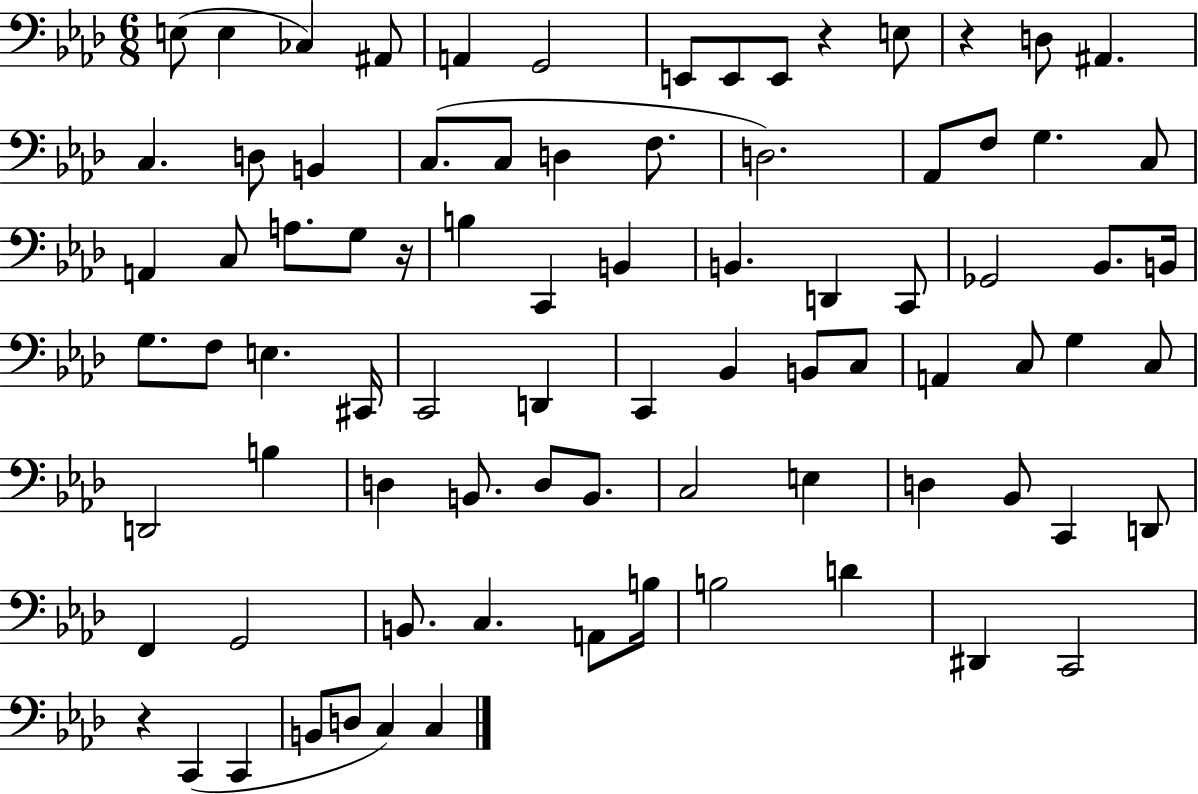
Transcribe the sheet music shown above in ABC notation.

X:1
T:
M:6/8
L:1/8
K:Ab clef=bass
(=E, =E,2 _C,2) ^A,, | =A,,2 G,,4 | =E,, =E,, =E,, z2 =E, | z2 =D, ^A,,3 |
C,3 =D, =B,,2 | (C,3/2 C, =D,2 F,3/2 | =D,6) | A,, F, G,3 C, |
=A,,2 C, =A,3/2 G, z/2 | =B,2 C,,2 =B,,2 | =B,,3 =D,,2 C,, | _G,,4 B,,3/2 =B,,/2 |
G,3/2 F, =E,3 ^C,,/2 | C,,4 =D,,2 | C,,2 B,,2 =B,, C, | =A,,2 C, G,2 C, |
=D,,4 =B,2 | =D,2 =B,,3/2 =D, =B,,3/2 | C,4 =E,2 | =D,2 B,, C,,2 =D,, |
F,,2 G,,4 | =B,,3/2 C,3 =A,, =B,/2 | =B,4 =D2 | ^D,,2 C,,4 |
z2 (C,,2 C,,2 | =B,, =D, C,2) C,2 |]